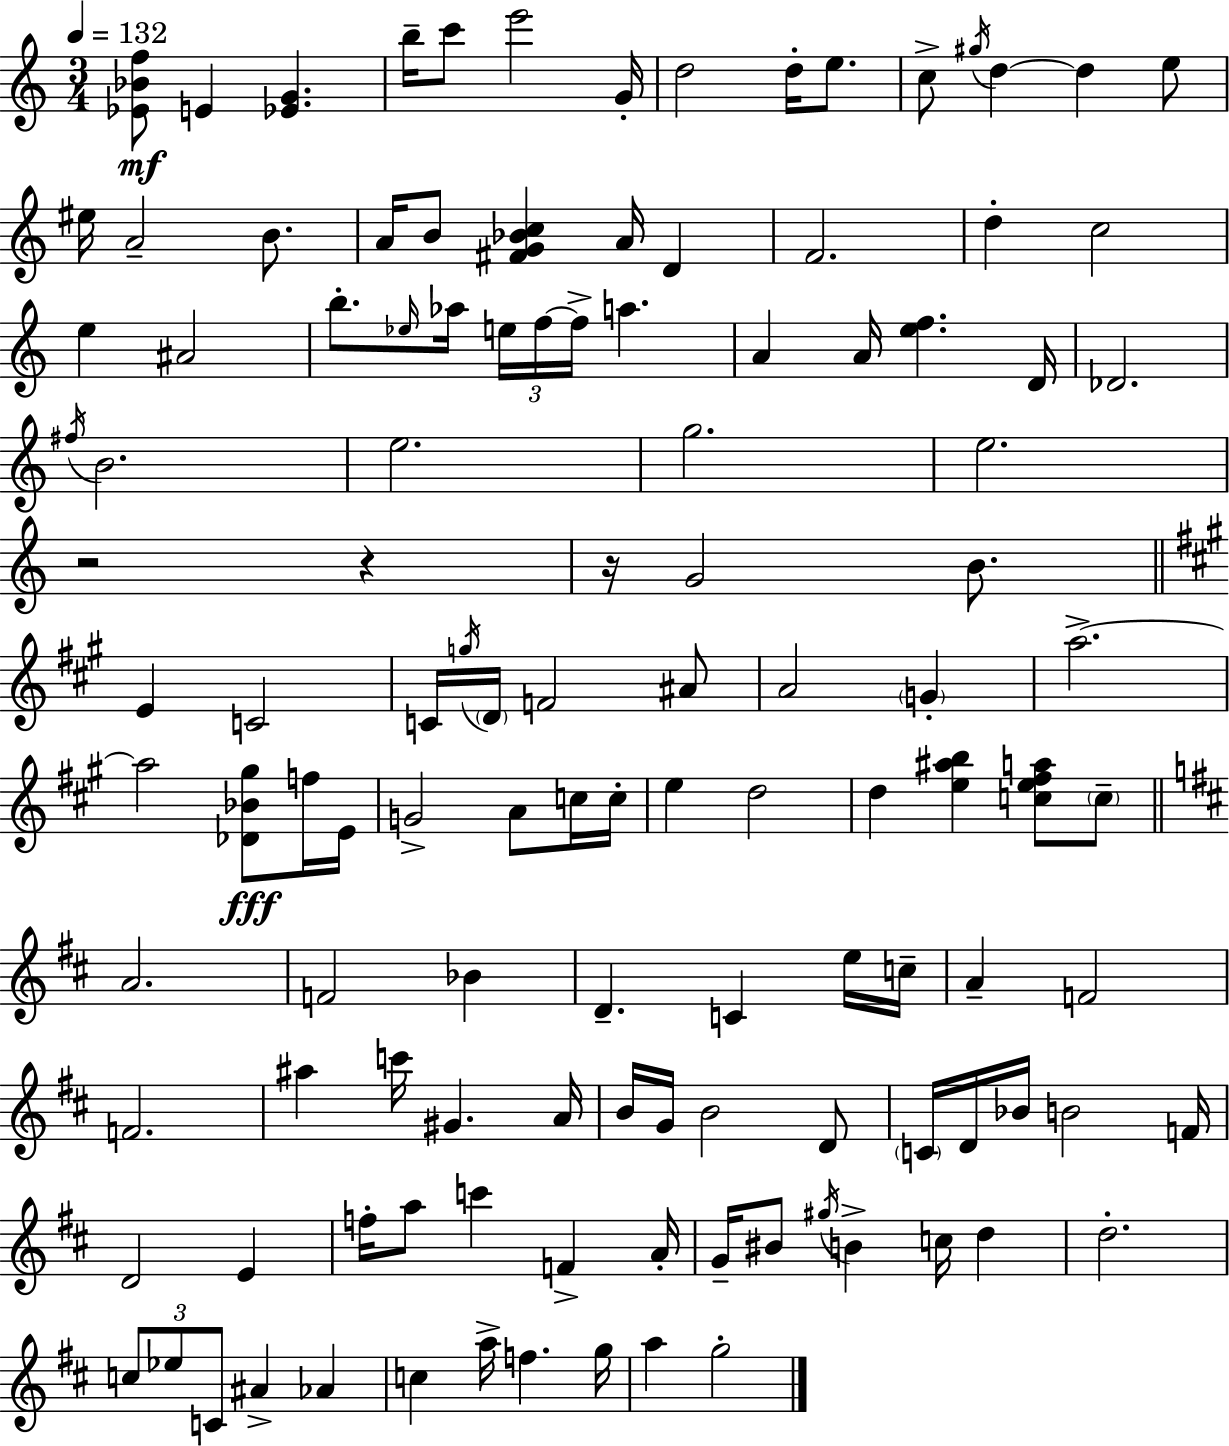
[Eb4,Bb4,F5]/e E4/q [Eb4,G4]/q. B5/s C6/e E6/h G4/s D5/h D5/s E5/e. C5/e {G#5/s} D5/q D5/q E5/e E#5/s A4/h B4/e. A4/s B4/e [F#4,G4,Bb4,C5]/q A4/s D4/q F4/h. D5/q C5/h E5/q A#4/h B5/e. {Eb5/s} Ab5/s 3(E5/s F5/s F5/s) A5/q. A4/q A4/s [E5,F5]/q. D4/s Db4/h. {F#5/s} B4/h. E5/h. G5/h. E5/h. R/h R/q R/s G4/h B4/e. E4/q C4/h C4/s {G5/s} D4/s F4/h A#4/e A4/h G4/q A5/h. A5/h [Db4,Bb4,G#5]/e F5/s E4/s G4/h A4/e C5/s C5/s E5/q D5/h D5/q [E5,A#5,B5]/q [C5,E5,F#5,A5]/e C5/e A4/h. F4/h Bb4/q D4/q. C4/q E5/s C5/s A4/q F4/h F4/h. A#5/q C6/s G#4/q. A4/s B4/s G4/s B4/h D4/e C4/s D4/s Bb4/s B4/h F4/s D4/h E4/q F5/s A5/e C6/q F4/q A4/s G4/s B#4/e {G#5/s} B4/q C5/s D5/q D5/h. 3(C5/e Eb5/e C4/e) A#4/q Ab4/q C5/q A5/s F5/q. G5/s A5/q G5/h